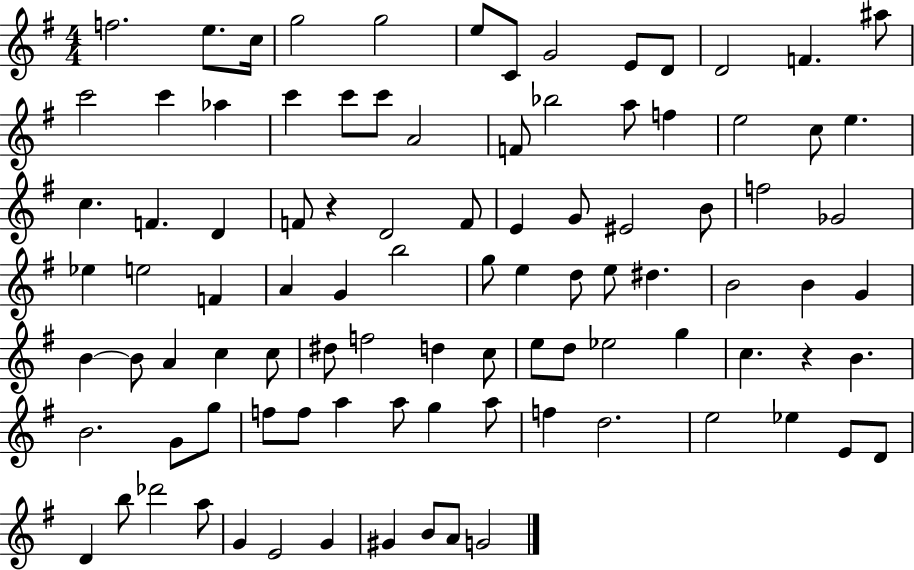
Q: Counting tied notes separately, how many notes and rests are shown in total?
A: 96